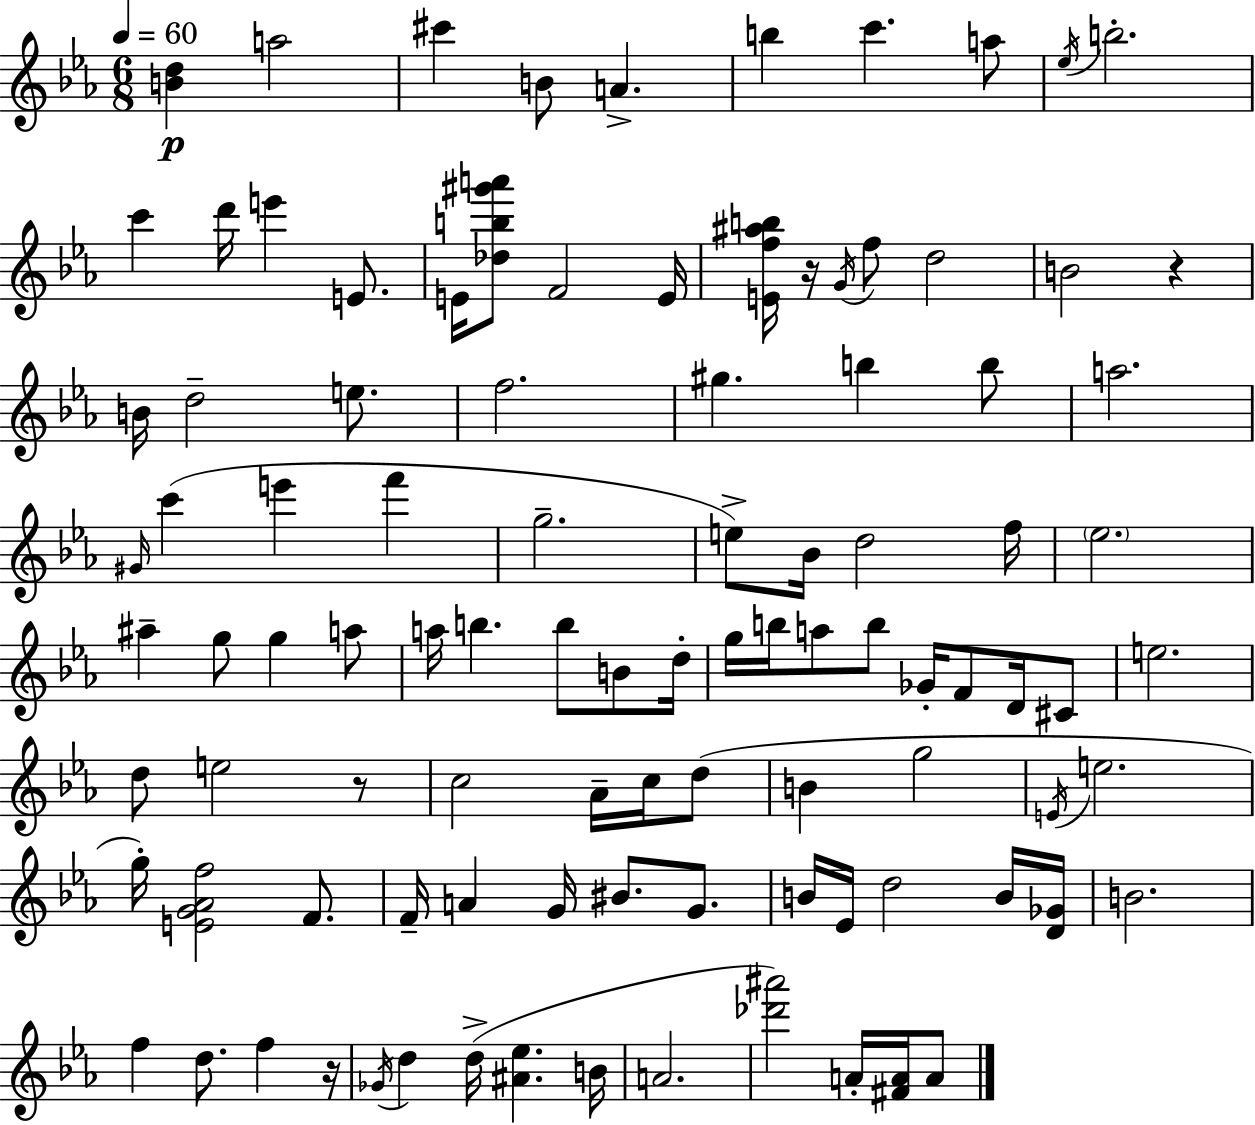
[B4,D5]/q A5/h C#6/q B4/e A4/q. B5/q C6/q. A5/e {Eb5/s} B5/h. C6/q D6/s E6/q E4/e. E4/s [Db5,B5,G#6,A6]/e F4/h E4/s [E4,F5,A#5,B5]/s R/s {G4/s} F5/e D5/h B4/h R/q B4/s D5/h E5/e. F5/h. G#5/q. B5/q B5/e A5/h. {G#4/s} C6/q E6/q F6/q G5/h. E5/e Bb4/s D5/h F5/s Eb5/h. A#5/q G5/e G5/q A5/e A5/s B5/q. B5/e B4/e D5/s G5/s B5/s A5/e B5/e Gb4/s F4/e D4/s C#4/e E5/h. D5/e E5/h R/e C5/h Ab4/s C5/s D5/e B4/q G5/h {E4/s} E5/h. G5/s [E4,G4,Ab4,F5]/h F4/e. F4/s A4/q G4/s B#4/e. G4/e. B4/s Eb4/s D5/h B4/s [D4,Gb4]/s B4/h. F5/q D5/e. F5/q R/s {Gb4/s} D5/q D5/s [A#4,Eb5]/q. B4/s A4/h. [Db6,A#6]/h A4/s [F#4,A4]/s A4/e